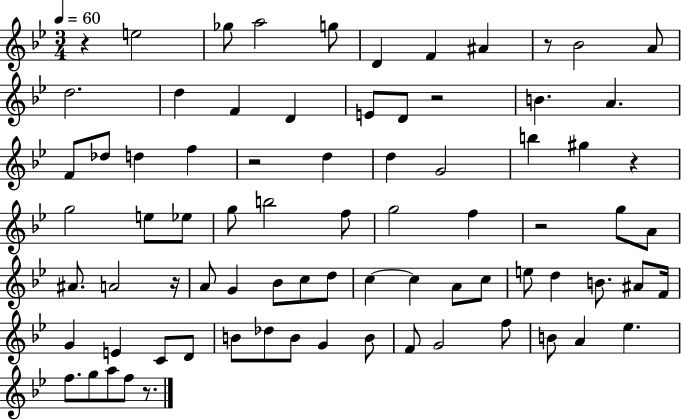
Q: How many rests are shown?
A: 8